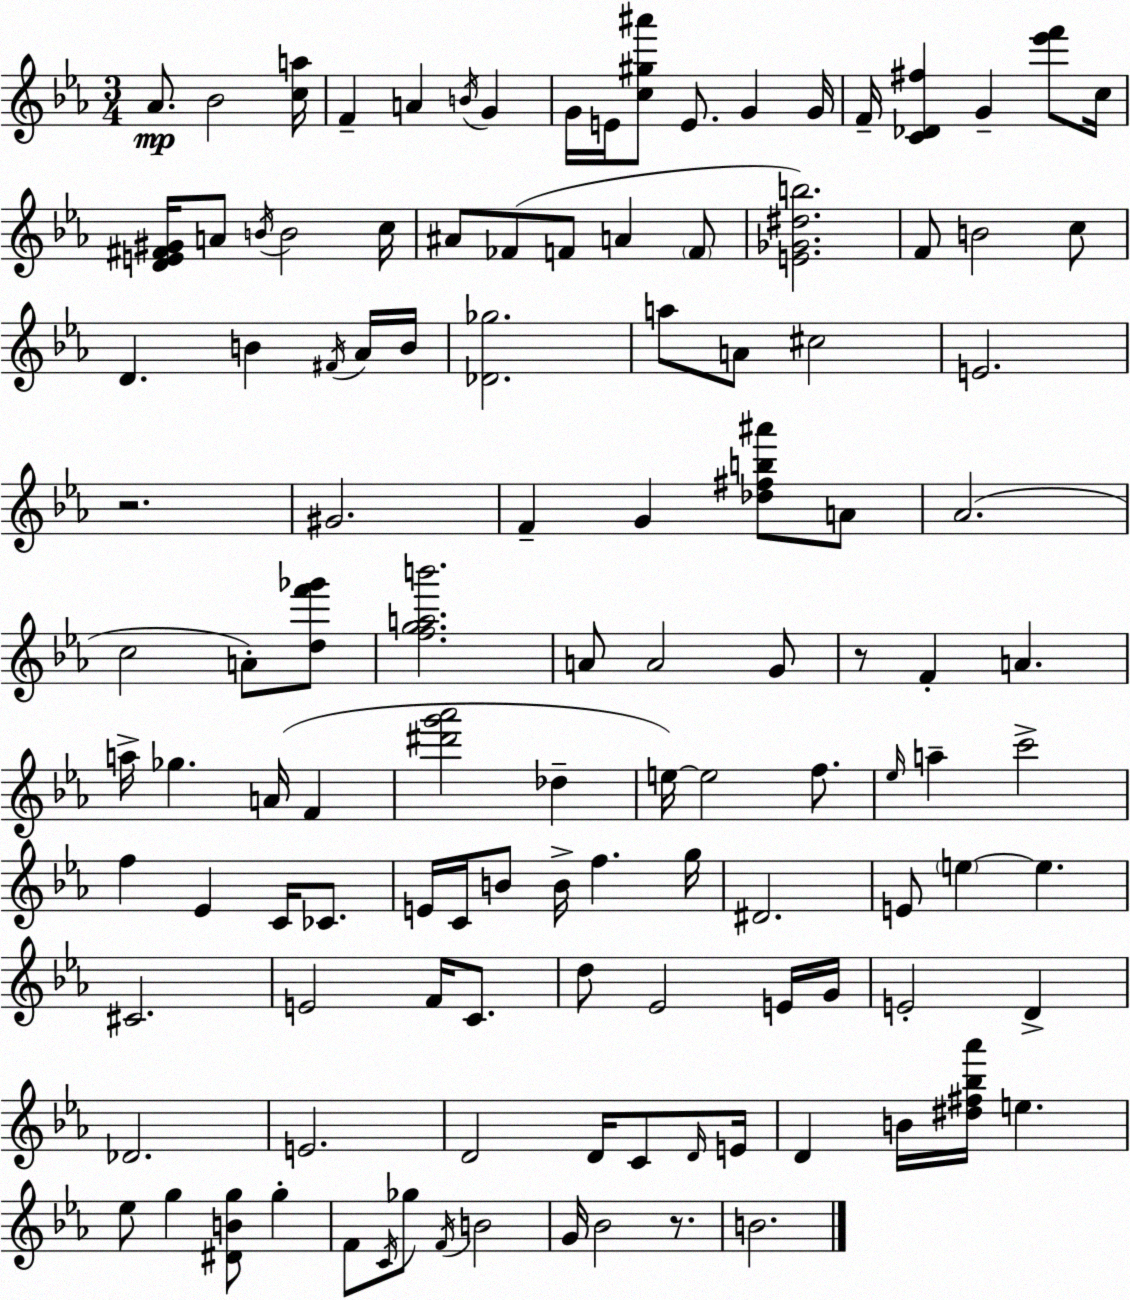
X:1
T:
M:3/4
L:1/8
K:Cm
!mp!A3/2 B4 [c=a]/2 | !tenuto!F2 =A2 {/=B/2} G2 | G/2 =E/2 [c^g^a'] =E3/2 =G2 =G/2 | !tenuto!F/2 [C_D^f]2 !tenuto!G2 [e'=f'] c/2 |
[D=E^F^G]/2 =A {/=B/2} =B4 c/2 | ^A (_F =F =A2 =F | [=E_G^d=b]6) | F =B4 c |
D3 =B2 {/^F/2} A/2 =B/2 | [_D_g]6 | =a =A ^c4 | =E6 |
z6 | ^G6 | !tenuto!F2 G2 [_d^f=b^a'] =A | (A6 |
c4 .=A) [df'_g'] | [fg=a=b']6 | =A =A4 G | z .F2 =A3 |
!accent!=a/2 _g3 (=A/2 F2 | [^d'g'a']4 !tenuto!_d2 | =e/2-) =e4 f3/2 | {e/2} !tenuto!=a2 !accent!c'4 |
f2 E2 C/2 _C3/2 | =E/2 C/2 =B !accent!=B/2 f3 g/2 | ^D6 | =E =e2- =e3 |
^C6 | =E4 F/2 C3/2 | d E4 =E/2 G/2 | .=E4 !accent!D2 |
_D6 | =E6 | D4 D/2 C {D/2} =E/2 | D2 =B/2 [^d^f_ba']/2 =e3 |
e g2 [^D=Bg] .g2 | F {/C/2} _g {/F/2} =B4 | G/2 B4 z3/2 | =B6 |]